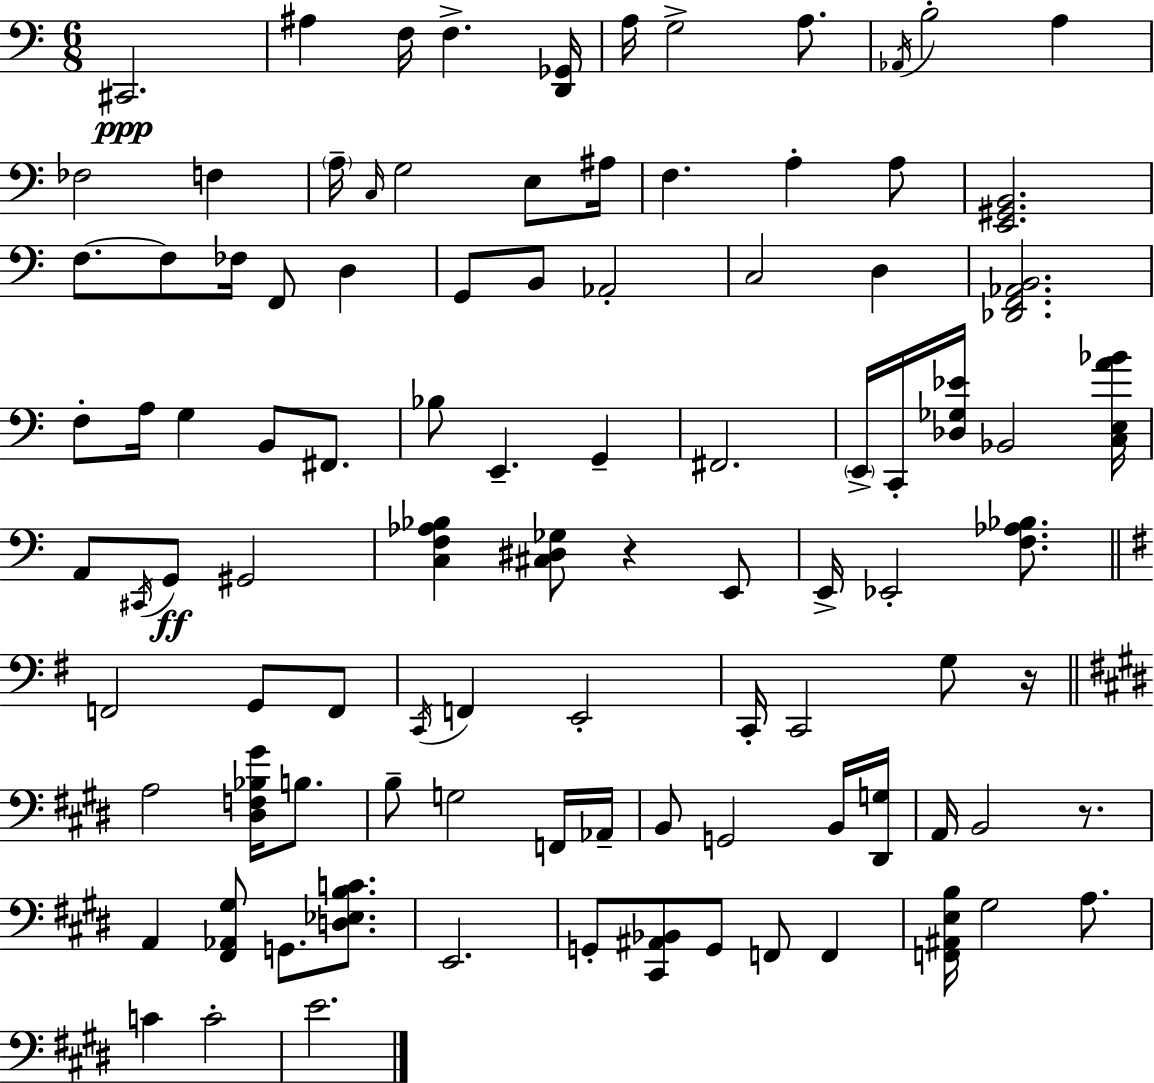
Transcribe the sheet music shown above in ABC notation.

X:1
T:
M:6/8
L:1/8
K:C clef=bass
!ppp!^C,,6 | ^A,2 F,/2 !accent!F,3 [D,,_G,,]/2 | A,/2 !accent!G,4 A,3/2 | {/_A,,/2} .B,4 =A,2 |
_F,4 =F,2 | !tenuto!A,/2 {C,/2} G,4 E, ^A,/2 | F,3 .A,2 A, | [E,,^G,,B,,]6 |
F,3/2- F, _F,/2 =F,, D,2 | G,, B,, ._A,,4 | C,4 D,2 | [_D,,F,,_A,,B,,]6 |
.F, A,/2 G,2 B,, ^F,,3/2 | _B, !tenuto!E,,3 !tenuto!G,,2 | ^F,,6 | !accent!E,,/2 .C,,/2 [_D,_G,_E]/2 _B,,4 [C,=E,A_B]/2 |
A,, {/^C,,/2} !ff!G,, ^G,,4 | [C,F,_A,_B,]2 [^C,^D,_G,] z2 E,, | !accent!E,,/2 ._E,,4 [F,_A,_B,]3/2 ||
K:Em clef=bass
=F,,4 G,, =F,, | {/C,,/2} =F,,2 .E,,4 | .C,,/2 C,,4 G, z/2 ||
K:E clef=bass
A,4 [D,=F,_B,G]/2 =B,3/2 | !tenuto!B, =G,4 =F,,/2 !tenuto!_A,,/2 | B,, =G,,4 B,,/2 [D,,=G,]/2 | A,,/2 B,,4 z3/2 |
A,,2 [F,,_A,,G,] =G,,3/2 [=D,_E,B,=C]3/2 | E,,6 | .=G,, [C,,^A,,_B,,] =G,, =F,, =F,,2 | [=F,,^A,,E,B,]/2 G,4 =A,3/2 |
=C2 .=C4 | E6 |]